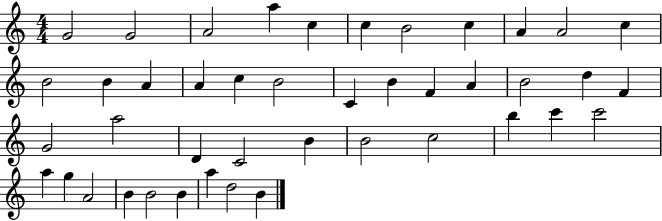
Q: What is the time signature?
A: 4/4